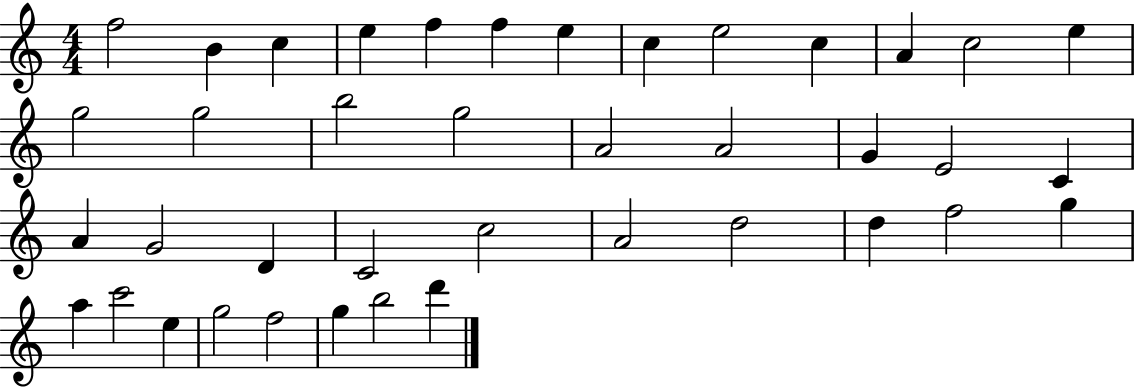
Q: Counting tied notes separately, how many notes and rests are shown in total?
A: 40